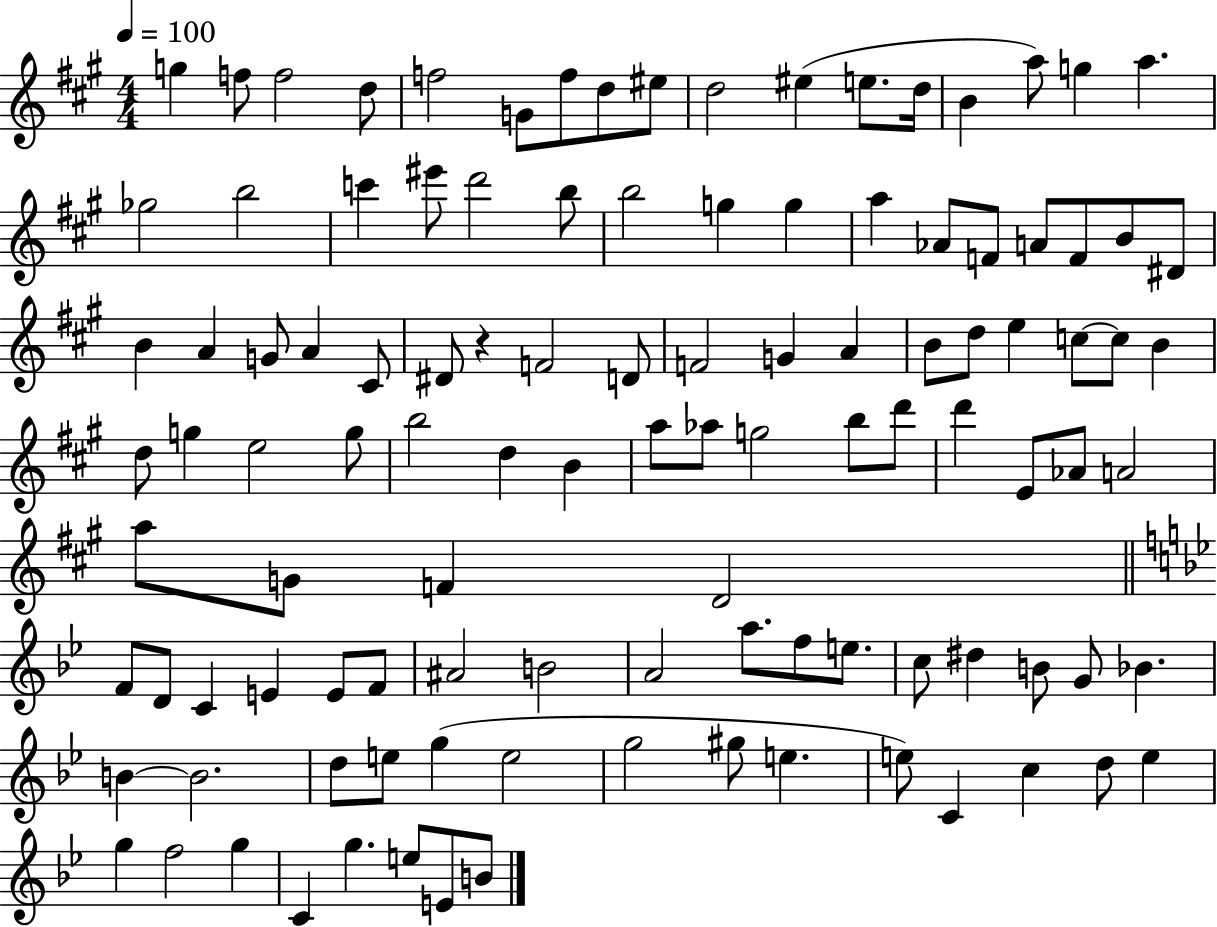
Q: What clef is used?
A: treble